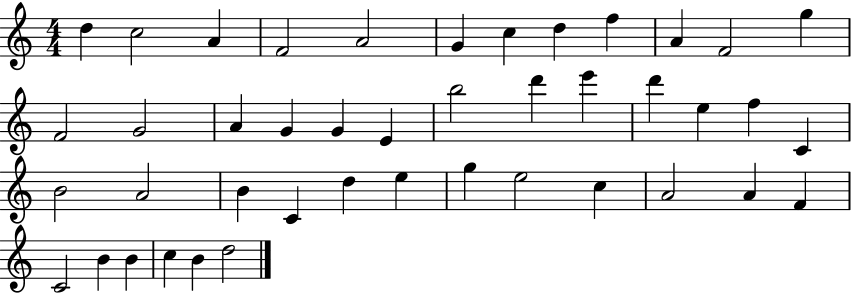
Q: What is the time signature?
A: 4/4